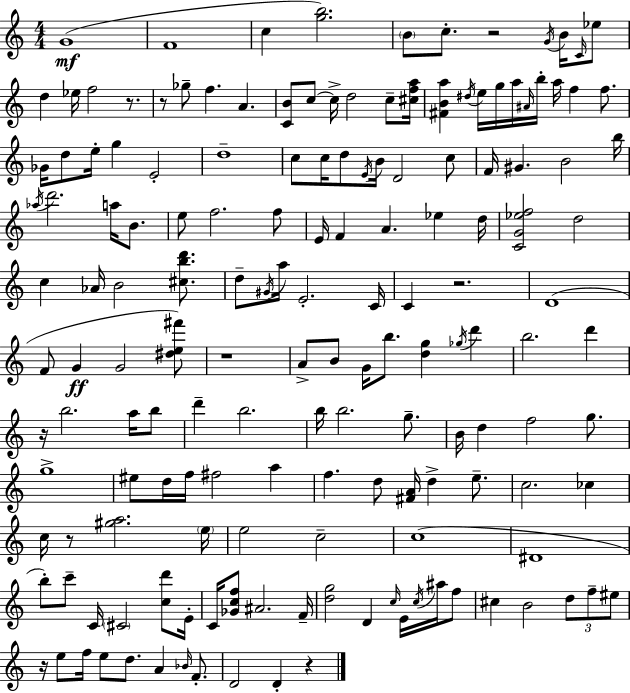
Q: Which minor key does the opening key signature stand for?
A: A minor